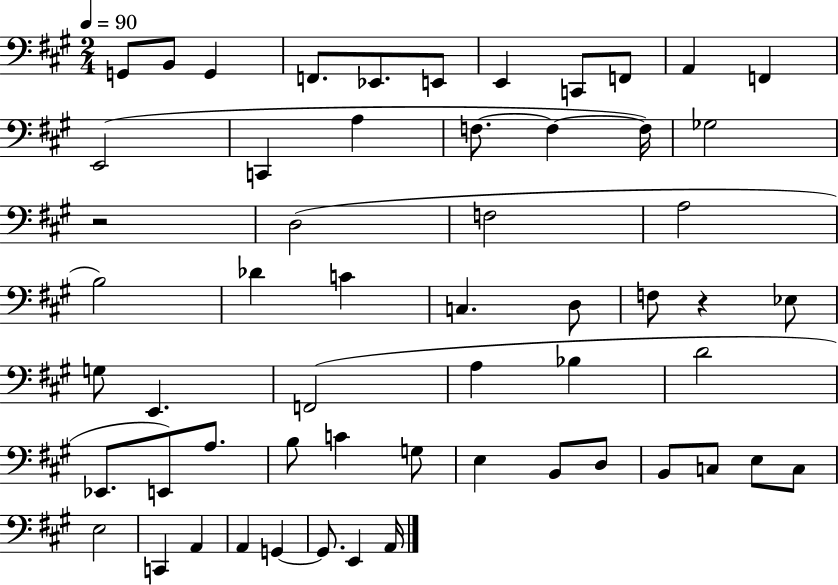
G2/e B2/e G2/q F2/e. Eb2/e. E2/e E2/q C2/e F2/e A2/q F2/q E2/h C2/q A3/q F3/e. F3/q F3/s Gb3/h R/h D3/h F3/h A3/h B3/h Db4/q C4/q C3/q. D3/e F3/e R/q Eb3/e G3/e E2/q. F2/h A3/q Bb3/q D4/h Eb2/e. E2/e A3/e. B3/e C4/q G3/e E3/q B2/e D3/e B2/e C3/e E3/e C3/e E3/h C2/q A2/q A2/q G2/q G2/e. E2/q A2/s